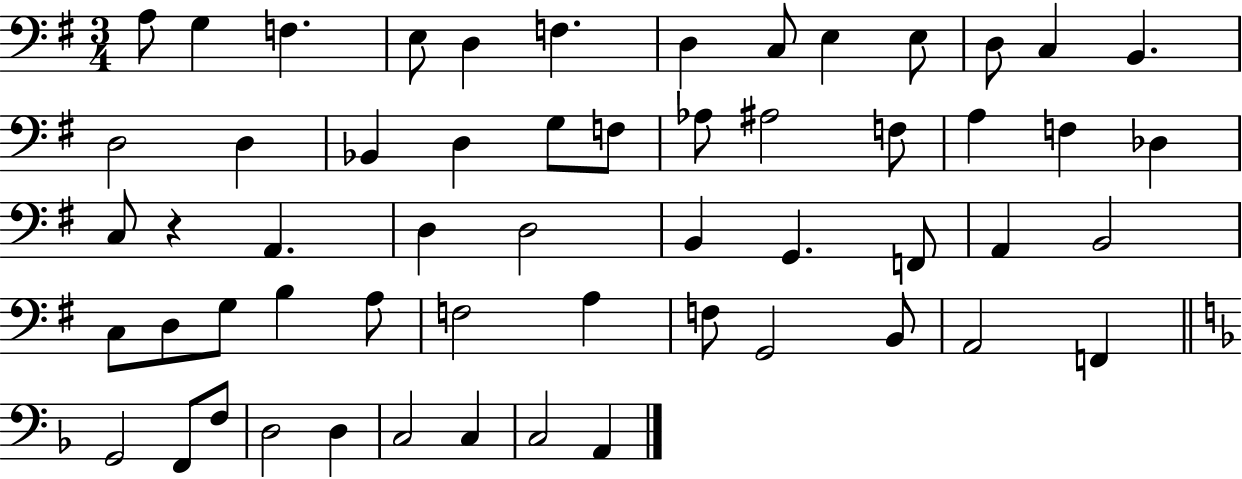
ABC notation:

X:1
T:
M:3/4
L:1/8
K:G clef=bass
A, G,2 =F,3 | E, D,2 =F,3 | D,2 C, E,2 E, | D, C,2 B,,3 |
D,4 D,2 | _B,,2 D,2 G, =F, | _A, ^A,4 =F, | A,2 =F,2 _D,2 |
C, z2 A,,3 | D,2 D,4 | B,,2 G,,3 =F,, | A,,2 B,,4 |
C, D, G, B,2 A, | =F,4 A,2 | =F, G,,4 B,, | A,,4 =F,,2 ||
K:Dm clef=bass
G,,4 F,, F, | D,4 D,2 | C,4 C,2 | C,4 A,,2 |]